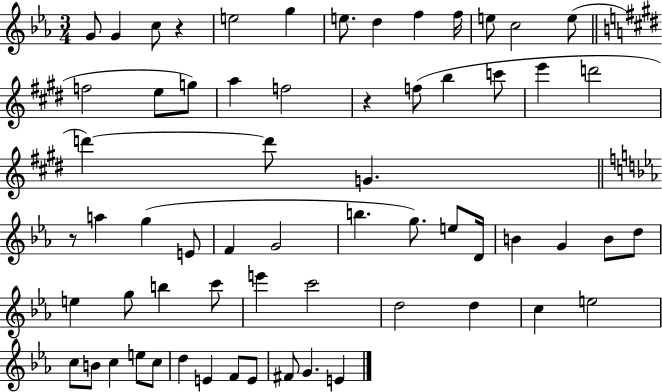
X:1
T:
M:3/4
L:1/8
K:Eb
G G2 c z2 | =e4 g2 | =e3/2 d2 f2 f/2 | =e c4 (=e ||
K:E
=f4 e =g) | a2 =f4 | z2 (=f b2 =c' | e'2 =d'4 |
=d'2-) =d' =G3 ||
K:Cm
z =a2 (g2 =E | F2 G4 | =b3 g3/2) =e D/2 | =B2 G2 =B d |
=e2 g =b2 c' | =e'2 c'4 | d4 d2 | c2 =e4 |
c =B c2 =e c | d2 =E2 F =E | ^F G3 =E2 |]